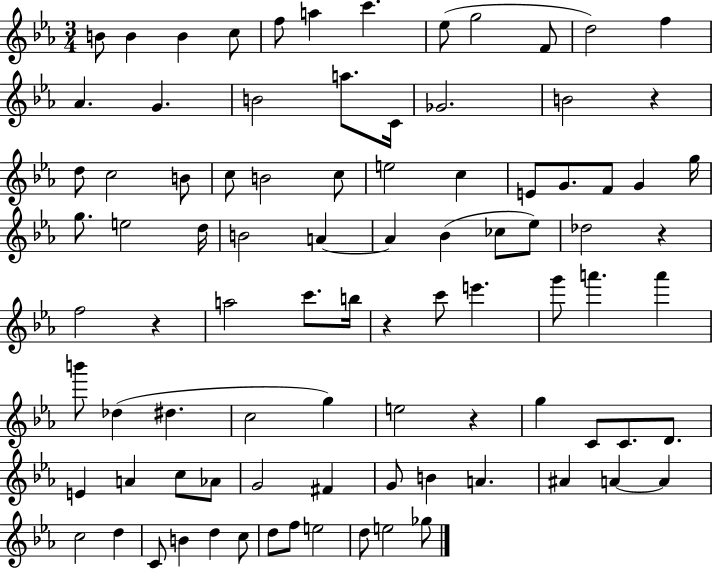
{
  \clef treble
  \numericTimeSignature
  \time 3/4
  \key ees \major
  b'8 b'4 b'4 c''8 | f''8 a''4 c'''4. | ees''8( g''2 f'8 | d''2) f''4 | \break aes'4. g'4. | b'2 a''8. c'16 | ges'2. | b'2 r4 | \break d''8 c''2 b'8 | c''8 b'2 c''8 | e''2 c''4 | e'8 g'8. f'8 g'4 g''16 | \break g''8. e''2 d''16 | b'2 a'4~ | a'4 bes'4( ces''8 ees''8) | des''2 r4 | \break f''2 r4 | a''2 c'''8. b''16 | r4 c'''8 e'''4. | g'''8 a'''4. a'''4 | \break b'''8 des''4( dis''4. | c''2 g''4) | e''2 r4 | g''4 c'8 c'8. d'8. | \break e'4 a'4 c''8 aes'8 | g'2 fis'4 | g'8 b'4 a'4. | ais'4 a'4~ a'4 | \break c''2 d''4 | c'8 b'4 d''4 c''8 | d''8 f''8 e''2 | d''8 e''2 ges''8 | \break \bar "|."
}